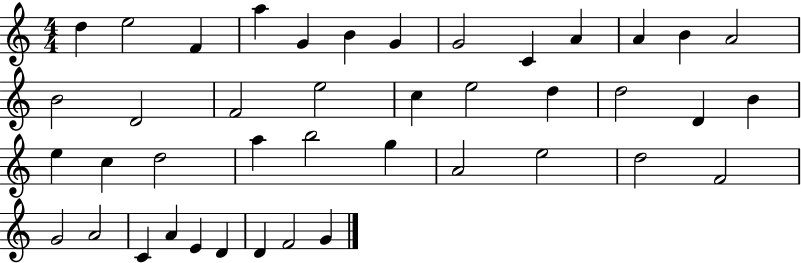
{
  \clef treble
  \numericTimeSignature
  \time 4/4
  \key c \major
  d''4 e''2 f'4 | a''4 g'4 b'4 g'4 | g'2 c'4 a'4 | a'4 b'4 a'2 | \break b'2 d'2 | f'2 e''2 | c''4 e''2 d''4 | d''2 d'4 b'4 | \break e''4 c''4 d''2 | a''4 b''2 g''4 | a'2 e''2 | d''2 f'2 | \break g'2 a'2 | c'4 a'4 e'4 d'4 | d'4 f'2 g'4 | \bar "|."
}